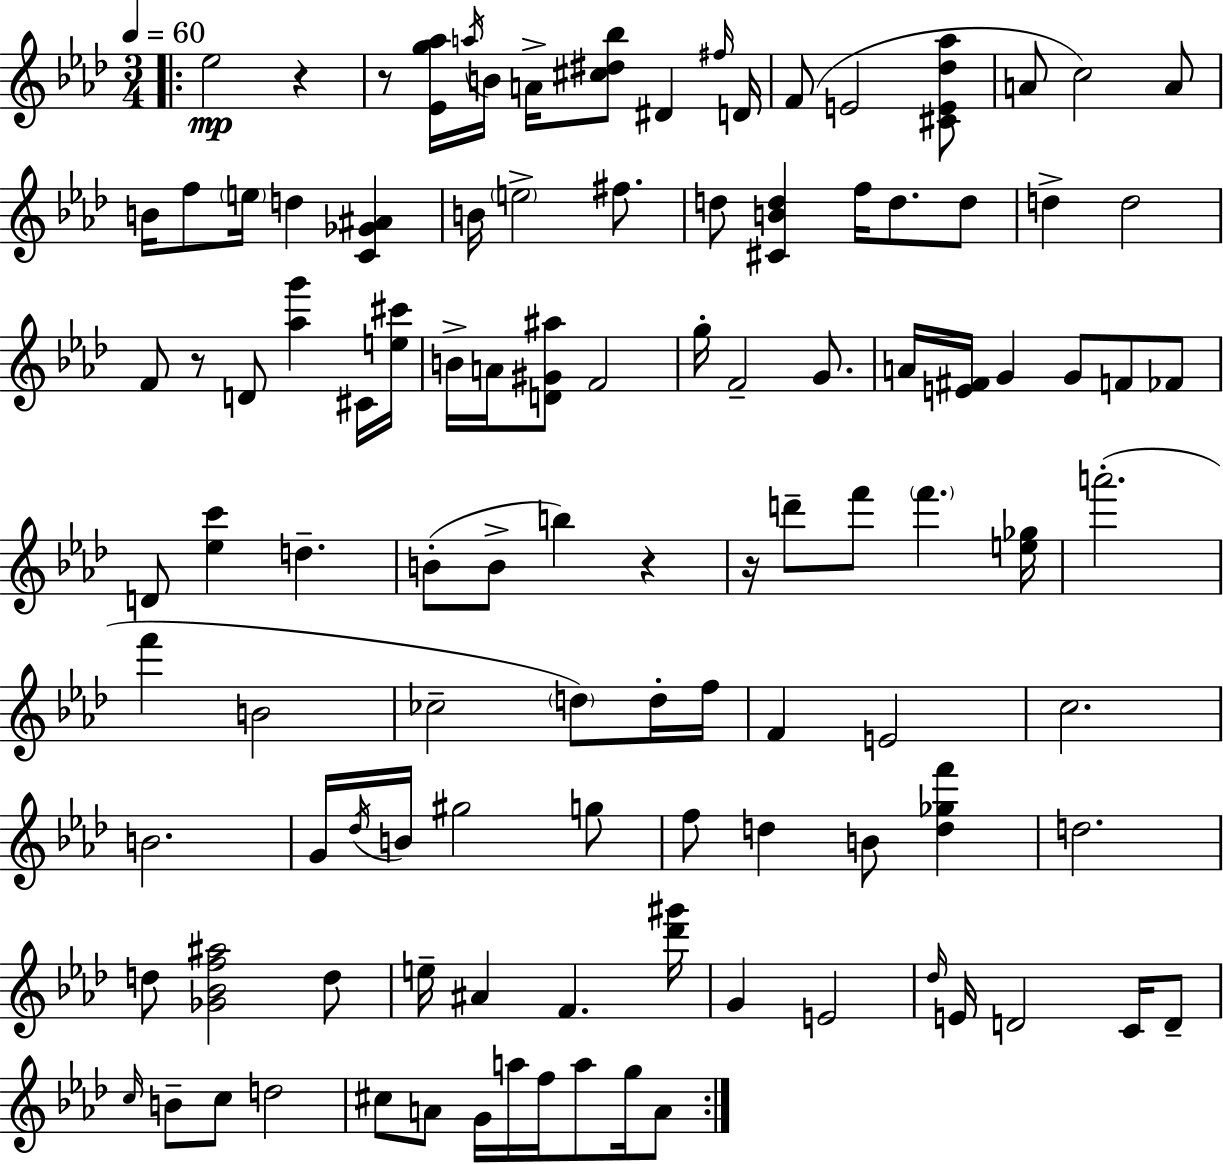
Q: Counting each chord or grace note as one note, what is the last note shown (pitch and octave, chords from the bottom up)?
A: A4